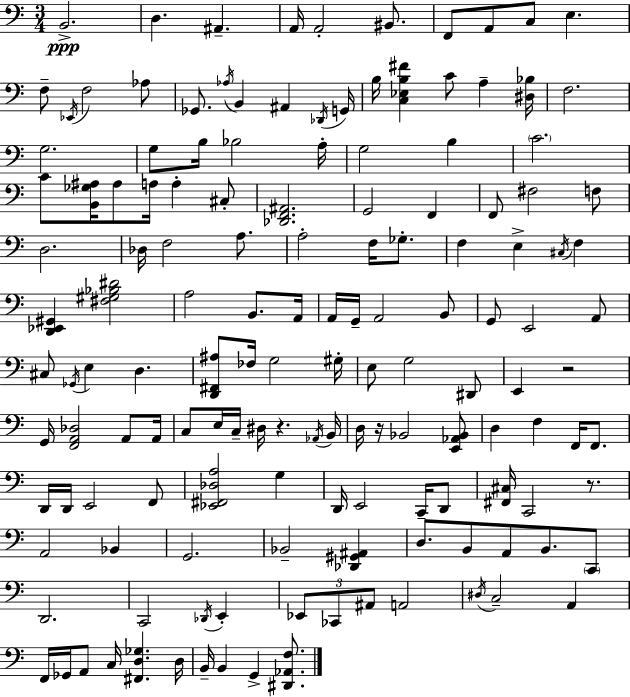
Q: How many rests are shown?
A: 4